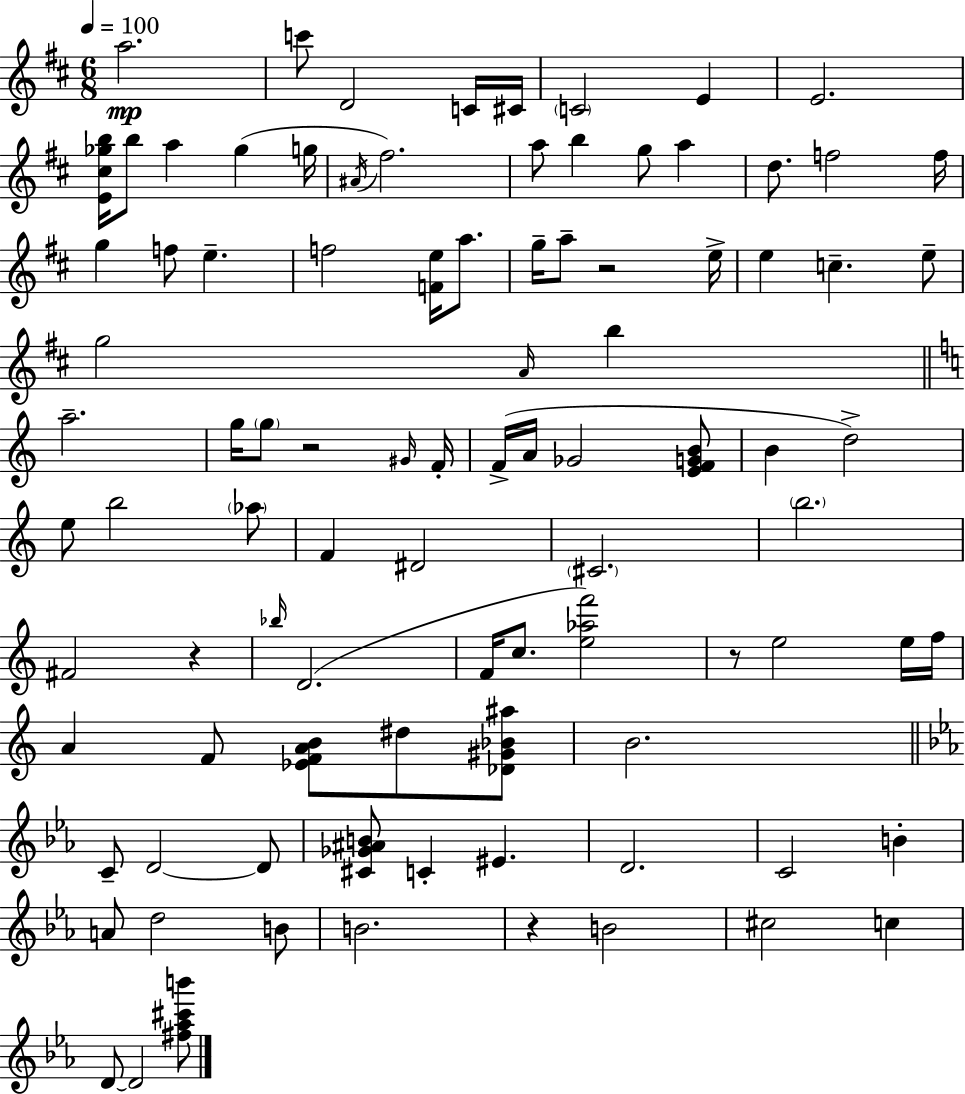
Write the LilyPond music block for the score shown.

{
  \clef treble
  \numericTimeSignature
  \time 6/8
  \key d \major
  \tempo 4 = 100
  a''2.\mp | c'''8 d'2 c'16 cis'16 | \parenthesize c'2 e'4 | e'2. | \break <e' cis'' ges'' b''>16 b''8 a''4 ges''4( g''16 | \acciaccatura { ais'16 }) fis''2. | a''8 b''4 g''8 a''4 | d''8. f''2 f''16 | \break g''4 f''8 e''4.-- | f''2 <f' e''>16 a''8. | g''16-- a''8-- r2 e''16-> | e''4 c''4.-- e''8-- | \break g''2 \grace { a'16 } b''4 | \bar "||" \break \key a \minor a''2.-- | g''16 \parenthesize g''8 r2 \grace { gis'16 } f'16-. | f'16->( a'16 ges'2 <e' f' g' b'>8 | b'4 d''2->) | \break e''8 b''2 \parenthesize aes''8 | f'4 dis'2 | \parenthesize cis'2. | \parenthesize b''2. | \break fis'2 r4 | \grace { bes''16 }( d'2. | f'16 c''8. <e'' aes'' f'''>2) | r8 e''2 e''16 f''16 | \break a'4 f'8 <ees' f' a' b'>8 dis''8 <des' gis' bes' ais''>8 | b'2. | \bar "||" \break \key ees \major c'8-- d'2~ d'8 | <cis' ges' ais' b'>8 c'4-. eis'4. | d'2. | c'2 b'4-. | \break a'8 d''2 b'8 | b'2. | r4 b'2 | cis''2 c''4 | \break d'8~ d'2 <fis'' aes'' cis''' b'''>8 | \bar "|."
}